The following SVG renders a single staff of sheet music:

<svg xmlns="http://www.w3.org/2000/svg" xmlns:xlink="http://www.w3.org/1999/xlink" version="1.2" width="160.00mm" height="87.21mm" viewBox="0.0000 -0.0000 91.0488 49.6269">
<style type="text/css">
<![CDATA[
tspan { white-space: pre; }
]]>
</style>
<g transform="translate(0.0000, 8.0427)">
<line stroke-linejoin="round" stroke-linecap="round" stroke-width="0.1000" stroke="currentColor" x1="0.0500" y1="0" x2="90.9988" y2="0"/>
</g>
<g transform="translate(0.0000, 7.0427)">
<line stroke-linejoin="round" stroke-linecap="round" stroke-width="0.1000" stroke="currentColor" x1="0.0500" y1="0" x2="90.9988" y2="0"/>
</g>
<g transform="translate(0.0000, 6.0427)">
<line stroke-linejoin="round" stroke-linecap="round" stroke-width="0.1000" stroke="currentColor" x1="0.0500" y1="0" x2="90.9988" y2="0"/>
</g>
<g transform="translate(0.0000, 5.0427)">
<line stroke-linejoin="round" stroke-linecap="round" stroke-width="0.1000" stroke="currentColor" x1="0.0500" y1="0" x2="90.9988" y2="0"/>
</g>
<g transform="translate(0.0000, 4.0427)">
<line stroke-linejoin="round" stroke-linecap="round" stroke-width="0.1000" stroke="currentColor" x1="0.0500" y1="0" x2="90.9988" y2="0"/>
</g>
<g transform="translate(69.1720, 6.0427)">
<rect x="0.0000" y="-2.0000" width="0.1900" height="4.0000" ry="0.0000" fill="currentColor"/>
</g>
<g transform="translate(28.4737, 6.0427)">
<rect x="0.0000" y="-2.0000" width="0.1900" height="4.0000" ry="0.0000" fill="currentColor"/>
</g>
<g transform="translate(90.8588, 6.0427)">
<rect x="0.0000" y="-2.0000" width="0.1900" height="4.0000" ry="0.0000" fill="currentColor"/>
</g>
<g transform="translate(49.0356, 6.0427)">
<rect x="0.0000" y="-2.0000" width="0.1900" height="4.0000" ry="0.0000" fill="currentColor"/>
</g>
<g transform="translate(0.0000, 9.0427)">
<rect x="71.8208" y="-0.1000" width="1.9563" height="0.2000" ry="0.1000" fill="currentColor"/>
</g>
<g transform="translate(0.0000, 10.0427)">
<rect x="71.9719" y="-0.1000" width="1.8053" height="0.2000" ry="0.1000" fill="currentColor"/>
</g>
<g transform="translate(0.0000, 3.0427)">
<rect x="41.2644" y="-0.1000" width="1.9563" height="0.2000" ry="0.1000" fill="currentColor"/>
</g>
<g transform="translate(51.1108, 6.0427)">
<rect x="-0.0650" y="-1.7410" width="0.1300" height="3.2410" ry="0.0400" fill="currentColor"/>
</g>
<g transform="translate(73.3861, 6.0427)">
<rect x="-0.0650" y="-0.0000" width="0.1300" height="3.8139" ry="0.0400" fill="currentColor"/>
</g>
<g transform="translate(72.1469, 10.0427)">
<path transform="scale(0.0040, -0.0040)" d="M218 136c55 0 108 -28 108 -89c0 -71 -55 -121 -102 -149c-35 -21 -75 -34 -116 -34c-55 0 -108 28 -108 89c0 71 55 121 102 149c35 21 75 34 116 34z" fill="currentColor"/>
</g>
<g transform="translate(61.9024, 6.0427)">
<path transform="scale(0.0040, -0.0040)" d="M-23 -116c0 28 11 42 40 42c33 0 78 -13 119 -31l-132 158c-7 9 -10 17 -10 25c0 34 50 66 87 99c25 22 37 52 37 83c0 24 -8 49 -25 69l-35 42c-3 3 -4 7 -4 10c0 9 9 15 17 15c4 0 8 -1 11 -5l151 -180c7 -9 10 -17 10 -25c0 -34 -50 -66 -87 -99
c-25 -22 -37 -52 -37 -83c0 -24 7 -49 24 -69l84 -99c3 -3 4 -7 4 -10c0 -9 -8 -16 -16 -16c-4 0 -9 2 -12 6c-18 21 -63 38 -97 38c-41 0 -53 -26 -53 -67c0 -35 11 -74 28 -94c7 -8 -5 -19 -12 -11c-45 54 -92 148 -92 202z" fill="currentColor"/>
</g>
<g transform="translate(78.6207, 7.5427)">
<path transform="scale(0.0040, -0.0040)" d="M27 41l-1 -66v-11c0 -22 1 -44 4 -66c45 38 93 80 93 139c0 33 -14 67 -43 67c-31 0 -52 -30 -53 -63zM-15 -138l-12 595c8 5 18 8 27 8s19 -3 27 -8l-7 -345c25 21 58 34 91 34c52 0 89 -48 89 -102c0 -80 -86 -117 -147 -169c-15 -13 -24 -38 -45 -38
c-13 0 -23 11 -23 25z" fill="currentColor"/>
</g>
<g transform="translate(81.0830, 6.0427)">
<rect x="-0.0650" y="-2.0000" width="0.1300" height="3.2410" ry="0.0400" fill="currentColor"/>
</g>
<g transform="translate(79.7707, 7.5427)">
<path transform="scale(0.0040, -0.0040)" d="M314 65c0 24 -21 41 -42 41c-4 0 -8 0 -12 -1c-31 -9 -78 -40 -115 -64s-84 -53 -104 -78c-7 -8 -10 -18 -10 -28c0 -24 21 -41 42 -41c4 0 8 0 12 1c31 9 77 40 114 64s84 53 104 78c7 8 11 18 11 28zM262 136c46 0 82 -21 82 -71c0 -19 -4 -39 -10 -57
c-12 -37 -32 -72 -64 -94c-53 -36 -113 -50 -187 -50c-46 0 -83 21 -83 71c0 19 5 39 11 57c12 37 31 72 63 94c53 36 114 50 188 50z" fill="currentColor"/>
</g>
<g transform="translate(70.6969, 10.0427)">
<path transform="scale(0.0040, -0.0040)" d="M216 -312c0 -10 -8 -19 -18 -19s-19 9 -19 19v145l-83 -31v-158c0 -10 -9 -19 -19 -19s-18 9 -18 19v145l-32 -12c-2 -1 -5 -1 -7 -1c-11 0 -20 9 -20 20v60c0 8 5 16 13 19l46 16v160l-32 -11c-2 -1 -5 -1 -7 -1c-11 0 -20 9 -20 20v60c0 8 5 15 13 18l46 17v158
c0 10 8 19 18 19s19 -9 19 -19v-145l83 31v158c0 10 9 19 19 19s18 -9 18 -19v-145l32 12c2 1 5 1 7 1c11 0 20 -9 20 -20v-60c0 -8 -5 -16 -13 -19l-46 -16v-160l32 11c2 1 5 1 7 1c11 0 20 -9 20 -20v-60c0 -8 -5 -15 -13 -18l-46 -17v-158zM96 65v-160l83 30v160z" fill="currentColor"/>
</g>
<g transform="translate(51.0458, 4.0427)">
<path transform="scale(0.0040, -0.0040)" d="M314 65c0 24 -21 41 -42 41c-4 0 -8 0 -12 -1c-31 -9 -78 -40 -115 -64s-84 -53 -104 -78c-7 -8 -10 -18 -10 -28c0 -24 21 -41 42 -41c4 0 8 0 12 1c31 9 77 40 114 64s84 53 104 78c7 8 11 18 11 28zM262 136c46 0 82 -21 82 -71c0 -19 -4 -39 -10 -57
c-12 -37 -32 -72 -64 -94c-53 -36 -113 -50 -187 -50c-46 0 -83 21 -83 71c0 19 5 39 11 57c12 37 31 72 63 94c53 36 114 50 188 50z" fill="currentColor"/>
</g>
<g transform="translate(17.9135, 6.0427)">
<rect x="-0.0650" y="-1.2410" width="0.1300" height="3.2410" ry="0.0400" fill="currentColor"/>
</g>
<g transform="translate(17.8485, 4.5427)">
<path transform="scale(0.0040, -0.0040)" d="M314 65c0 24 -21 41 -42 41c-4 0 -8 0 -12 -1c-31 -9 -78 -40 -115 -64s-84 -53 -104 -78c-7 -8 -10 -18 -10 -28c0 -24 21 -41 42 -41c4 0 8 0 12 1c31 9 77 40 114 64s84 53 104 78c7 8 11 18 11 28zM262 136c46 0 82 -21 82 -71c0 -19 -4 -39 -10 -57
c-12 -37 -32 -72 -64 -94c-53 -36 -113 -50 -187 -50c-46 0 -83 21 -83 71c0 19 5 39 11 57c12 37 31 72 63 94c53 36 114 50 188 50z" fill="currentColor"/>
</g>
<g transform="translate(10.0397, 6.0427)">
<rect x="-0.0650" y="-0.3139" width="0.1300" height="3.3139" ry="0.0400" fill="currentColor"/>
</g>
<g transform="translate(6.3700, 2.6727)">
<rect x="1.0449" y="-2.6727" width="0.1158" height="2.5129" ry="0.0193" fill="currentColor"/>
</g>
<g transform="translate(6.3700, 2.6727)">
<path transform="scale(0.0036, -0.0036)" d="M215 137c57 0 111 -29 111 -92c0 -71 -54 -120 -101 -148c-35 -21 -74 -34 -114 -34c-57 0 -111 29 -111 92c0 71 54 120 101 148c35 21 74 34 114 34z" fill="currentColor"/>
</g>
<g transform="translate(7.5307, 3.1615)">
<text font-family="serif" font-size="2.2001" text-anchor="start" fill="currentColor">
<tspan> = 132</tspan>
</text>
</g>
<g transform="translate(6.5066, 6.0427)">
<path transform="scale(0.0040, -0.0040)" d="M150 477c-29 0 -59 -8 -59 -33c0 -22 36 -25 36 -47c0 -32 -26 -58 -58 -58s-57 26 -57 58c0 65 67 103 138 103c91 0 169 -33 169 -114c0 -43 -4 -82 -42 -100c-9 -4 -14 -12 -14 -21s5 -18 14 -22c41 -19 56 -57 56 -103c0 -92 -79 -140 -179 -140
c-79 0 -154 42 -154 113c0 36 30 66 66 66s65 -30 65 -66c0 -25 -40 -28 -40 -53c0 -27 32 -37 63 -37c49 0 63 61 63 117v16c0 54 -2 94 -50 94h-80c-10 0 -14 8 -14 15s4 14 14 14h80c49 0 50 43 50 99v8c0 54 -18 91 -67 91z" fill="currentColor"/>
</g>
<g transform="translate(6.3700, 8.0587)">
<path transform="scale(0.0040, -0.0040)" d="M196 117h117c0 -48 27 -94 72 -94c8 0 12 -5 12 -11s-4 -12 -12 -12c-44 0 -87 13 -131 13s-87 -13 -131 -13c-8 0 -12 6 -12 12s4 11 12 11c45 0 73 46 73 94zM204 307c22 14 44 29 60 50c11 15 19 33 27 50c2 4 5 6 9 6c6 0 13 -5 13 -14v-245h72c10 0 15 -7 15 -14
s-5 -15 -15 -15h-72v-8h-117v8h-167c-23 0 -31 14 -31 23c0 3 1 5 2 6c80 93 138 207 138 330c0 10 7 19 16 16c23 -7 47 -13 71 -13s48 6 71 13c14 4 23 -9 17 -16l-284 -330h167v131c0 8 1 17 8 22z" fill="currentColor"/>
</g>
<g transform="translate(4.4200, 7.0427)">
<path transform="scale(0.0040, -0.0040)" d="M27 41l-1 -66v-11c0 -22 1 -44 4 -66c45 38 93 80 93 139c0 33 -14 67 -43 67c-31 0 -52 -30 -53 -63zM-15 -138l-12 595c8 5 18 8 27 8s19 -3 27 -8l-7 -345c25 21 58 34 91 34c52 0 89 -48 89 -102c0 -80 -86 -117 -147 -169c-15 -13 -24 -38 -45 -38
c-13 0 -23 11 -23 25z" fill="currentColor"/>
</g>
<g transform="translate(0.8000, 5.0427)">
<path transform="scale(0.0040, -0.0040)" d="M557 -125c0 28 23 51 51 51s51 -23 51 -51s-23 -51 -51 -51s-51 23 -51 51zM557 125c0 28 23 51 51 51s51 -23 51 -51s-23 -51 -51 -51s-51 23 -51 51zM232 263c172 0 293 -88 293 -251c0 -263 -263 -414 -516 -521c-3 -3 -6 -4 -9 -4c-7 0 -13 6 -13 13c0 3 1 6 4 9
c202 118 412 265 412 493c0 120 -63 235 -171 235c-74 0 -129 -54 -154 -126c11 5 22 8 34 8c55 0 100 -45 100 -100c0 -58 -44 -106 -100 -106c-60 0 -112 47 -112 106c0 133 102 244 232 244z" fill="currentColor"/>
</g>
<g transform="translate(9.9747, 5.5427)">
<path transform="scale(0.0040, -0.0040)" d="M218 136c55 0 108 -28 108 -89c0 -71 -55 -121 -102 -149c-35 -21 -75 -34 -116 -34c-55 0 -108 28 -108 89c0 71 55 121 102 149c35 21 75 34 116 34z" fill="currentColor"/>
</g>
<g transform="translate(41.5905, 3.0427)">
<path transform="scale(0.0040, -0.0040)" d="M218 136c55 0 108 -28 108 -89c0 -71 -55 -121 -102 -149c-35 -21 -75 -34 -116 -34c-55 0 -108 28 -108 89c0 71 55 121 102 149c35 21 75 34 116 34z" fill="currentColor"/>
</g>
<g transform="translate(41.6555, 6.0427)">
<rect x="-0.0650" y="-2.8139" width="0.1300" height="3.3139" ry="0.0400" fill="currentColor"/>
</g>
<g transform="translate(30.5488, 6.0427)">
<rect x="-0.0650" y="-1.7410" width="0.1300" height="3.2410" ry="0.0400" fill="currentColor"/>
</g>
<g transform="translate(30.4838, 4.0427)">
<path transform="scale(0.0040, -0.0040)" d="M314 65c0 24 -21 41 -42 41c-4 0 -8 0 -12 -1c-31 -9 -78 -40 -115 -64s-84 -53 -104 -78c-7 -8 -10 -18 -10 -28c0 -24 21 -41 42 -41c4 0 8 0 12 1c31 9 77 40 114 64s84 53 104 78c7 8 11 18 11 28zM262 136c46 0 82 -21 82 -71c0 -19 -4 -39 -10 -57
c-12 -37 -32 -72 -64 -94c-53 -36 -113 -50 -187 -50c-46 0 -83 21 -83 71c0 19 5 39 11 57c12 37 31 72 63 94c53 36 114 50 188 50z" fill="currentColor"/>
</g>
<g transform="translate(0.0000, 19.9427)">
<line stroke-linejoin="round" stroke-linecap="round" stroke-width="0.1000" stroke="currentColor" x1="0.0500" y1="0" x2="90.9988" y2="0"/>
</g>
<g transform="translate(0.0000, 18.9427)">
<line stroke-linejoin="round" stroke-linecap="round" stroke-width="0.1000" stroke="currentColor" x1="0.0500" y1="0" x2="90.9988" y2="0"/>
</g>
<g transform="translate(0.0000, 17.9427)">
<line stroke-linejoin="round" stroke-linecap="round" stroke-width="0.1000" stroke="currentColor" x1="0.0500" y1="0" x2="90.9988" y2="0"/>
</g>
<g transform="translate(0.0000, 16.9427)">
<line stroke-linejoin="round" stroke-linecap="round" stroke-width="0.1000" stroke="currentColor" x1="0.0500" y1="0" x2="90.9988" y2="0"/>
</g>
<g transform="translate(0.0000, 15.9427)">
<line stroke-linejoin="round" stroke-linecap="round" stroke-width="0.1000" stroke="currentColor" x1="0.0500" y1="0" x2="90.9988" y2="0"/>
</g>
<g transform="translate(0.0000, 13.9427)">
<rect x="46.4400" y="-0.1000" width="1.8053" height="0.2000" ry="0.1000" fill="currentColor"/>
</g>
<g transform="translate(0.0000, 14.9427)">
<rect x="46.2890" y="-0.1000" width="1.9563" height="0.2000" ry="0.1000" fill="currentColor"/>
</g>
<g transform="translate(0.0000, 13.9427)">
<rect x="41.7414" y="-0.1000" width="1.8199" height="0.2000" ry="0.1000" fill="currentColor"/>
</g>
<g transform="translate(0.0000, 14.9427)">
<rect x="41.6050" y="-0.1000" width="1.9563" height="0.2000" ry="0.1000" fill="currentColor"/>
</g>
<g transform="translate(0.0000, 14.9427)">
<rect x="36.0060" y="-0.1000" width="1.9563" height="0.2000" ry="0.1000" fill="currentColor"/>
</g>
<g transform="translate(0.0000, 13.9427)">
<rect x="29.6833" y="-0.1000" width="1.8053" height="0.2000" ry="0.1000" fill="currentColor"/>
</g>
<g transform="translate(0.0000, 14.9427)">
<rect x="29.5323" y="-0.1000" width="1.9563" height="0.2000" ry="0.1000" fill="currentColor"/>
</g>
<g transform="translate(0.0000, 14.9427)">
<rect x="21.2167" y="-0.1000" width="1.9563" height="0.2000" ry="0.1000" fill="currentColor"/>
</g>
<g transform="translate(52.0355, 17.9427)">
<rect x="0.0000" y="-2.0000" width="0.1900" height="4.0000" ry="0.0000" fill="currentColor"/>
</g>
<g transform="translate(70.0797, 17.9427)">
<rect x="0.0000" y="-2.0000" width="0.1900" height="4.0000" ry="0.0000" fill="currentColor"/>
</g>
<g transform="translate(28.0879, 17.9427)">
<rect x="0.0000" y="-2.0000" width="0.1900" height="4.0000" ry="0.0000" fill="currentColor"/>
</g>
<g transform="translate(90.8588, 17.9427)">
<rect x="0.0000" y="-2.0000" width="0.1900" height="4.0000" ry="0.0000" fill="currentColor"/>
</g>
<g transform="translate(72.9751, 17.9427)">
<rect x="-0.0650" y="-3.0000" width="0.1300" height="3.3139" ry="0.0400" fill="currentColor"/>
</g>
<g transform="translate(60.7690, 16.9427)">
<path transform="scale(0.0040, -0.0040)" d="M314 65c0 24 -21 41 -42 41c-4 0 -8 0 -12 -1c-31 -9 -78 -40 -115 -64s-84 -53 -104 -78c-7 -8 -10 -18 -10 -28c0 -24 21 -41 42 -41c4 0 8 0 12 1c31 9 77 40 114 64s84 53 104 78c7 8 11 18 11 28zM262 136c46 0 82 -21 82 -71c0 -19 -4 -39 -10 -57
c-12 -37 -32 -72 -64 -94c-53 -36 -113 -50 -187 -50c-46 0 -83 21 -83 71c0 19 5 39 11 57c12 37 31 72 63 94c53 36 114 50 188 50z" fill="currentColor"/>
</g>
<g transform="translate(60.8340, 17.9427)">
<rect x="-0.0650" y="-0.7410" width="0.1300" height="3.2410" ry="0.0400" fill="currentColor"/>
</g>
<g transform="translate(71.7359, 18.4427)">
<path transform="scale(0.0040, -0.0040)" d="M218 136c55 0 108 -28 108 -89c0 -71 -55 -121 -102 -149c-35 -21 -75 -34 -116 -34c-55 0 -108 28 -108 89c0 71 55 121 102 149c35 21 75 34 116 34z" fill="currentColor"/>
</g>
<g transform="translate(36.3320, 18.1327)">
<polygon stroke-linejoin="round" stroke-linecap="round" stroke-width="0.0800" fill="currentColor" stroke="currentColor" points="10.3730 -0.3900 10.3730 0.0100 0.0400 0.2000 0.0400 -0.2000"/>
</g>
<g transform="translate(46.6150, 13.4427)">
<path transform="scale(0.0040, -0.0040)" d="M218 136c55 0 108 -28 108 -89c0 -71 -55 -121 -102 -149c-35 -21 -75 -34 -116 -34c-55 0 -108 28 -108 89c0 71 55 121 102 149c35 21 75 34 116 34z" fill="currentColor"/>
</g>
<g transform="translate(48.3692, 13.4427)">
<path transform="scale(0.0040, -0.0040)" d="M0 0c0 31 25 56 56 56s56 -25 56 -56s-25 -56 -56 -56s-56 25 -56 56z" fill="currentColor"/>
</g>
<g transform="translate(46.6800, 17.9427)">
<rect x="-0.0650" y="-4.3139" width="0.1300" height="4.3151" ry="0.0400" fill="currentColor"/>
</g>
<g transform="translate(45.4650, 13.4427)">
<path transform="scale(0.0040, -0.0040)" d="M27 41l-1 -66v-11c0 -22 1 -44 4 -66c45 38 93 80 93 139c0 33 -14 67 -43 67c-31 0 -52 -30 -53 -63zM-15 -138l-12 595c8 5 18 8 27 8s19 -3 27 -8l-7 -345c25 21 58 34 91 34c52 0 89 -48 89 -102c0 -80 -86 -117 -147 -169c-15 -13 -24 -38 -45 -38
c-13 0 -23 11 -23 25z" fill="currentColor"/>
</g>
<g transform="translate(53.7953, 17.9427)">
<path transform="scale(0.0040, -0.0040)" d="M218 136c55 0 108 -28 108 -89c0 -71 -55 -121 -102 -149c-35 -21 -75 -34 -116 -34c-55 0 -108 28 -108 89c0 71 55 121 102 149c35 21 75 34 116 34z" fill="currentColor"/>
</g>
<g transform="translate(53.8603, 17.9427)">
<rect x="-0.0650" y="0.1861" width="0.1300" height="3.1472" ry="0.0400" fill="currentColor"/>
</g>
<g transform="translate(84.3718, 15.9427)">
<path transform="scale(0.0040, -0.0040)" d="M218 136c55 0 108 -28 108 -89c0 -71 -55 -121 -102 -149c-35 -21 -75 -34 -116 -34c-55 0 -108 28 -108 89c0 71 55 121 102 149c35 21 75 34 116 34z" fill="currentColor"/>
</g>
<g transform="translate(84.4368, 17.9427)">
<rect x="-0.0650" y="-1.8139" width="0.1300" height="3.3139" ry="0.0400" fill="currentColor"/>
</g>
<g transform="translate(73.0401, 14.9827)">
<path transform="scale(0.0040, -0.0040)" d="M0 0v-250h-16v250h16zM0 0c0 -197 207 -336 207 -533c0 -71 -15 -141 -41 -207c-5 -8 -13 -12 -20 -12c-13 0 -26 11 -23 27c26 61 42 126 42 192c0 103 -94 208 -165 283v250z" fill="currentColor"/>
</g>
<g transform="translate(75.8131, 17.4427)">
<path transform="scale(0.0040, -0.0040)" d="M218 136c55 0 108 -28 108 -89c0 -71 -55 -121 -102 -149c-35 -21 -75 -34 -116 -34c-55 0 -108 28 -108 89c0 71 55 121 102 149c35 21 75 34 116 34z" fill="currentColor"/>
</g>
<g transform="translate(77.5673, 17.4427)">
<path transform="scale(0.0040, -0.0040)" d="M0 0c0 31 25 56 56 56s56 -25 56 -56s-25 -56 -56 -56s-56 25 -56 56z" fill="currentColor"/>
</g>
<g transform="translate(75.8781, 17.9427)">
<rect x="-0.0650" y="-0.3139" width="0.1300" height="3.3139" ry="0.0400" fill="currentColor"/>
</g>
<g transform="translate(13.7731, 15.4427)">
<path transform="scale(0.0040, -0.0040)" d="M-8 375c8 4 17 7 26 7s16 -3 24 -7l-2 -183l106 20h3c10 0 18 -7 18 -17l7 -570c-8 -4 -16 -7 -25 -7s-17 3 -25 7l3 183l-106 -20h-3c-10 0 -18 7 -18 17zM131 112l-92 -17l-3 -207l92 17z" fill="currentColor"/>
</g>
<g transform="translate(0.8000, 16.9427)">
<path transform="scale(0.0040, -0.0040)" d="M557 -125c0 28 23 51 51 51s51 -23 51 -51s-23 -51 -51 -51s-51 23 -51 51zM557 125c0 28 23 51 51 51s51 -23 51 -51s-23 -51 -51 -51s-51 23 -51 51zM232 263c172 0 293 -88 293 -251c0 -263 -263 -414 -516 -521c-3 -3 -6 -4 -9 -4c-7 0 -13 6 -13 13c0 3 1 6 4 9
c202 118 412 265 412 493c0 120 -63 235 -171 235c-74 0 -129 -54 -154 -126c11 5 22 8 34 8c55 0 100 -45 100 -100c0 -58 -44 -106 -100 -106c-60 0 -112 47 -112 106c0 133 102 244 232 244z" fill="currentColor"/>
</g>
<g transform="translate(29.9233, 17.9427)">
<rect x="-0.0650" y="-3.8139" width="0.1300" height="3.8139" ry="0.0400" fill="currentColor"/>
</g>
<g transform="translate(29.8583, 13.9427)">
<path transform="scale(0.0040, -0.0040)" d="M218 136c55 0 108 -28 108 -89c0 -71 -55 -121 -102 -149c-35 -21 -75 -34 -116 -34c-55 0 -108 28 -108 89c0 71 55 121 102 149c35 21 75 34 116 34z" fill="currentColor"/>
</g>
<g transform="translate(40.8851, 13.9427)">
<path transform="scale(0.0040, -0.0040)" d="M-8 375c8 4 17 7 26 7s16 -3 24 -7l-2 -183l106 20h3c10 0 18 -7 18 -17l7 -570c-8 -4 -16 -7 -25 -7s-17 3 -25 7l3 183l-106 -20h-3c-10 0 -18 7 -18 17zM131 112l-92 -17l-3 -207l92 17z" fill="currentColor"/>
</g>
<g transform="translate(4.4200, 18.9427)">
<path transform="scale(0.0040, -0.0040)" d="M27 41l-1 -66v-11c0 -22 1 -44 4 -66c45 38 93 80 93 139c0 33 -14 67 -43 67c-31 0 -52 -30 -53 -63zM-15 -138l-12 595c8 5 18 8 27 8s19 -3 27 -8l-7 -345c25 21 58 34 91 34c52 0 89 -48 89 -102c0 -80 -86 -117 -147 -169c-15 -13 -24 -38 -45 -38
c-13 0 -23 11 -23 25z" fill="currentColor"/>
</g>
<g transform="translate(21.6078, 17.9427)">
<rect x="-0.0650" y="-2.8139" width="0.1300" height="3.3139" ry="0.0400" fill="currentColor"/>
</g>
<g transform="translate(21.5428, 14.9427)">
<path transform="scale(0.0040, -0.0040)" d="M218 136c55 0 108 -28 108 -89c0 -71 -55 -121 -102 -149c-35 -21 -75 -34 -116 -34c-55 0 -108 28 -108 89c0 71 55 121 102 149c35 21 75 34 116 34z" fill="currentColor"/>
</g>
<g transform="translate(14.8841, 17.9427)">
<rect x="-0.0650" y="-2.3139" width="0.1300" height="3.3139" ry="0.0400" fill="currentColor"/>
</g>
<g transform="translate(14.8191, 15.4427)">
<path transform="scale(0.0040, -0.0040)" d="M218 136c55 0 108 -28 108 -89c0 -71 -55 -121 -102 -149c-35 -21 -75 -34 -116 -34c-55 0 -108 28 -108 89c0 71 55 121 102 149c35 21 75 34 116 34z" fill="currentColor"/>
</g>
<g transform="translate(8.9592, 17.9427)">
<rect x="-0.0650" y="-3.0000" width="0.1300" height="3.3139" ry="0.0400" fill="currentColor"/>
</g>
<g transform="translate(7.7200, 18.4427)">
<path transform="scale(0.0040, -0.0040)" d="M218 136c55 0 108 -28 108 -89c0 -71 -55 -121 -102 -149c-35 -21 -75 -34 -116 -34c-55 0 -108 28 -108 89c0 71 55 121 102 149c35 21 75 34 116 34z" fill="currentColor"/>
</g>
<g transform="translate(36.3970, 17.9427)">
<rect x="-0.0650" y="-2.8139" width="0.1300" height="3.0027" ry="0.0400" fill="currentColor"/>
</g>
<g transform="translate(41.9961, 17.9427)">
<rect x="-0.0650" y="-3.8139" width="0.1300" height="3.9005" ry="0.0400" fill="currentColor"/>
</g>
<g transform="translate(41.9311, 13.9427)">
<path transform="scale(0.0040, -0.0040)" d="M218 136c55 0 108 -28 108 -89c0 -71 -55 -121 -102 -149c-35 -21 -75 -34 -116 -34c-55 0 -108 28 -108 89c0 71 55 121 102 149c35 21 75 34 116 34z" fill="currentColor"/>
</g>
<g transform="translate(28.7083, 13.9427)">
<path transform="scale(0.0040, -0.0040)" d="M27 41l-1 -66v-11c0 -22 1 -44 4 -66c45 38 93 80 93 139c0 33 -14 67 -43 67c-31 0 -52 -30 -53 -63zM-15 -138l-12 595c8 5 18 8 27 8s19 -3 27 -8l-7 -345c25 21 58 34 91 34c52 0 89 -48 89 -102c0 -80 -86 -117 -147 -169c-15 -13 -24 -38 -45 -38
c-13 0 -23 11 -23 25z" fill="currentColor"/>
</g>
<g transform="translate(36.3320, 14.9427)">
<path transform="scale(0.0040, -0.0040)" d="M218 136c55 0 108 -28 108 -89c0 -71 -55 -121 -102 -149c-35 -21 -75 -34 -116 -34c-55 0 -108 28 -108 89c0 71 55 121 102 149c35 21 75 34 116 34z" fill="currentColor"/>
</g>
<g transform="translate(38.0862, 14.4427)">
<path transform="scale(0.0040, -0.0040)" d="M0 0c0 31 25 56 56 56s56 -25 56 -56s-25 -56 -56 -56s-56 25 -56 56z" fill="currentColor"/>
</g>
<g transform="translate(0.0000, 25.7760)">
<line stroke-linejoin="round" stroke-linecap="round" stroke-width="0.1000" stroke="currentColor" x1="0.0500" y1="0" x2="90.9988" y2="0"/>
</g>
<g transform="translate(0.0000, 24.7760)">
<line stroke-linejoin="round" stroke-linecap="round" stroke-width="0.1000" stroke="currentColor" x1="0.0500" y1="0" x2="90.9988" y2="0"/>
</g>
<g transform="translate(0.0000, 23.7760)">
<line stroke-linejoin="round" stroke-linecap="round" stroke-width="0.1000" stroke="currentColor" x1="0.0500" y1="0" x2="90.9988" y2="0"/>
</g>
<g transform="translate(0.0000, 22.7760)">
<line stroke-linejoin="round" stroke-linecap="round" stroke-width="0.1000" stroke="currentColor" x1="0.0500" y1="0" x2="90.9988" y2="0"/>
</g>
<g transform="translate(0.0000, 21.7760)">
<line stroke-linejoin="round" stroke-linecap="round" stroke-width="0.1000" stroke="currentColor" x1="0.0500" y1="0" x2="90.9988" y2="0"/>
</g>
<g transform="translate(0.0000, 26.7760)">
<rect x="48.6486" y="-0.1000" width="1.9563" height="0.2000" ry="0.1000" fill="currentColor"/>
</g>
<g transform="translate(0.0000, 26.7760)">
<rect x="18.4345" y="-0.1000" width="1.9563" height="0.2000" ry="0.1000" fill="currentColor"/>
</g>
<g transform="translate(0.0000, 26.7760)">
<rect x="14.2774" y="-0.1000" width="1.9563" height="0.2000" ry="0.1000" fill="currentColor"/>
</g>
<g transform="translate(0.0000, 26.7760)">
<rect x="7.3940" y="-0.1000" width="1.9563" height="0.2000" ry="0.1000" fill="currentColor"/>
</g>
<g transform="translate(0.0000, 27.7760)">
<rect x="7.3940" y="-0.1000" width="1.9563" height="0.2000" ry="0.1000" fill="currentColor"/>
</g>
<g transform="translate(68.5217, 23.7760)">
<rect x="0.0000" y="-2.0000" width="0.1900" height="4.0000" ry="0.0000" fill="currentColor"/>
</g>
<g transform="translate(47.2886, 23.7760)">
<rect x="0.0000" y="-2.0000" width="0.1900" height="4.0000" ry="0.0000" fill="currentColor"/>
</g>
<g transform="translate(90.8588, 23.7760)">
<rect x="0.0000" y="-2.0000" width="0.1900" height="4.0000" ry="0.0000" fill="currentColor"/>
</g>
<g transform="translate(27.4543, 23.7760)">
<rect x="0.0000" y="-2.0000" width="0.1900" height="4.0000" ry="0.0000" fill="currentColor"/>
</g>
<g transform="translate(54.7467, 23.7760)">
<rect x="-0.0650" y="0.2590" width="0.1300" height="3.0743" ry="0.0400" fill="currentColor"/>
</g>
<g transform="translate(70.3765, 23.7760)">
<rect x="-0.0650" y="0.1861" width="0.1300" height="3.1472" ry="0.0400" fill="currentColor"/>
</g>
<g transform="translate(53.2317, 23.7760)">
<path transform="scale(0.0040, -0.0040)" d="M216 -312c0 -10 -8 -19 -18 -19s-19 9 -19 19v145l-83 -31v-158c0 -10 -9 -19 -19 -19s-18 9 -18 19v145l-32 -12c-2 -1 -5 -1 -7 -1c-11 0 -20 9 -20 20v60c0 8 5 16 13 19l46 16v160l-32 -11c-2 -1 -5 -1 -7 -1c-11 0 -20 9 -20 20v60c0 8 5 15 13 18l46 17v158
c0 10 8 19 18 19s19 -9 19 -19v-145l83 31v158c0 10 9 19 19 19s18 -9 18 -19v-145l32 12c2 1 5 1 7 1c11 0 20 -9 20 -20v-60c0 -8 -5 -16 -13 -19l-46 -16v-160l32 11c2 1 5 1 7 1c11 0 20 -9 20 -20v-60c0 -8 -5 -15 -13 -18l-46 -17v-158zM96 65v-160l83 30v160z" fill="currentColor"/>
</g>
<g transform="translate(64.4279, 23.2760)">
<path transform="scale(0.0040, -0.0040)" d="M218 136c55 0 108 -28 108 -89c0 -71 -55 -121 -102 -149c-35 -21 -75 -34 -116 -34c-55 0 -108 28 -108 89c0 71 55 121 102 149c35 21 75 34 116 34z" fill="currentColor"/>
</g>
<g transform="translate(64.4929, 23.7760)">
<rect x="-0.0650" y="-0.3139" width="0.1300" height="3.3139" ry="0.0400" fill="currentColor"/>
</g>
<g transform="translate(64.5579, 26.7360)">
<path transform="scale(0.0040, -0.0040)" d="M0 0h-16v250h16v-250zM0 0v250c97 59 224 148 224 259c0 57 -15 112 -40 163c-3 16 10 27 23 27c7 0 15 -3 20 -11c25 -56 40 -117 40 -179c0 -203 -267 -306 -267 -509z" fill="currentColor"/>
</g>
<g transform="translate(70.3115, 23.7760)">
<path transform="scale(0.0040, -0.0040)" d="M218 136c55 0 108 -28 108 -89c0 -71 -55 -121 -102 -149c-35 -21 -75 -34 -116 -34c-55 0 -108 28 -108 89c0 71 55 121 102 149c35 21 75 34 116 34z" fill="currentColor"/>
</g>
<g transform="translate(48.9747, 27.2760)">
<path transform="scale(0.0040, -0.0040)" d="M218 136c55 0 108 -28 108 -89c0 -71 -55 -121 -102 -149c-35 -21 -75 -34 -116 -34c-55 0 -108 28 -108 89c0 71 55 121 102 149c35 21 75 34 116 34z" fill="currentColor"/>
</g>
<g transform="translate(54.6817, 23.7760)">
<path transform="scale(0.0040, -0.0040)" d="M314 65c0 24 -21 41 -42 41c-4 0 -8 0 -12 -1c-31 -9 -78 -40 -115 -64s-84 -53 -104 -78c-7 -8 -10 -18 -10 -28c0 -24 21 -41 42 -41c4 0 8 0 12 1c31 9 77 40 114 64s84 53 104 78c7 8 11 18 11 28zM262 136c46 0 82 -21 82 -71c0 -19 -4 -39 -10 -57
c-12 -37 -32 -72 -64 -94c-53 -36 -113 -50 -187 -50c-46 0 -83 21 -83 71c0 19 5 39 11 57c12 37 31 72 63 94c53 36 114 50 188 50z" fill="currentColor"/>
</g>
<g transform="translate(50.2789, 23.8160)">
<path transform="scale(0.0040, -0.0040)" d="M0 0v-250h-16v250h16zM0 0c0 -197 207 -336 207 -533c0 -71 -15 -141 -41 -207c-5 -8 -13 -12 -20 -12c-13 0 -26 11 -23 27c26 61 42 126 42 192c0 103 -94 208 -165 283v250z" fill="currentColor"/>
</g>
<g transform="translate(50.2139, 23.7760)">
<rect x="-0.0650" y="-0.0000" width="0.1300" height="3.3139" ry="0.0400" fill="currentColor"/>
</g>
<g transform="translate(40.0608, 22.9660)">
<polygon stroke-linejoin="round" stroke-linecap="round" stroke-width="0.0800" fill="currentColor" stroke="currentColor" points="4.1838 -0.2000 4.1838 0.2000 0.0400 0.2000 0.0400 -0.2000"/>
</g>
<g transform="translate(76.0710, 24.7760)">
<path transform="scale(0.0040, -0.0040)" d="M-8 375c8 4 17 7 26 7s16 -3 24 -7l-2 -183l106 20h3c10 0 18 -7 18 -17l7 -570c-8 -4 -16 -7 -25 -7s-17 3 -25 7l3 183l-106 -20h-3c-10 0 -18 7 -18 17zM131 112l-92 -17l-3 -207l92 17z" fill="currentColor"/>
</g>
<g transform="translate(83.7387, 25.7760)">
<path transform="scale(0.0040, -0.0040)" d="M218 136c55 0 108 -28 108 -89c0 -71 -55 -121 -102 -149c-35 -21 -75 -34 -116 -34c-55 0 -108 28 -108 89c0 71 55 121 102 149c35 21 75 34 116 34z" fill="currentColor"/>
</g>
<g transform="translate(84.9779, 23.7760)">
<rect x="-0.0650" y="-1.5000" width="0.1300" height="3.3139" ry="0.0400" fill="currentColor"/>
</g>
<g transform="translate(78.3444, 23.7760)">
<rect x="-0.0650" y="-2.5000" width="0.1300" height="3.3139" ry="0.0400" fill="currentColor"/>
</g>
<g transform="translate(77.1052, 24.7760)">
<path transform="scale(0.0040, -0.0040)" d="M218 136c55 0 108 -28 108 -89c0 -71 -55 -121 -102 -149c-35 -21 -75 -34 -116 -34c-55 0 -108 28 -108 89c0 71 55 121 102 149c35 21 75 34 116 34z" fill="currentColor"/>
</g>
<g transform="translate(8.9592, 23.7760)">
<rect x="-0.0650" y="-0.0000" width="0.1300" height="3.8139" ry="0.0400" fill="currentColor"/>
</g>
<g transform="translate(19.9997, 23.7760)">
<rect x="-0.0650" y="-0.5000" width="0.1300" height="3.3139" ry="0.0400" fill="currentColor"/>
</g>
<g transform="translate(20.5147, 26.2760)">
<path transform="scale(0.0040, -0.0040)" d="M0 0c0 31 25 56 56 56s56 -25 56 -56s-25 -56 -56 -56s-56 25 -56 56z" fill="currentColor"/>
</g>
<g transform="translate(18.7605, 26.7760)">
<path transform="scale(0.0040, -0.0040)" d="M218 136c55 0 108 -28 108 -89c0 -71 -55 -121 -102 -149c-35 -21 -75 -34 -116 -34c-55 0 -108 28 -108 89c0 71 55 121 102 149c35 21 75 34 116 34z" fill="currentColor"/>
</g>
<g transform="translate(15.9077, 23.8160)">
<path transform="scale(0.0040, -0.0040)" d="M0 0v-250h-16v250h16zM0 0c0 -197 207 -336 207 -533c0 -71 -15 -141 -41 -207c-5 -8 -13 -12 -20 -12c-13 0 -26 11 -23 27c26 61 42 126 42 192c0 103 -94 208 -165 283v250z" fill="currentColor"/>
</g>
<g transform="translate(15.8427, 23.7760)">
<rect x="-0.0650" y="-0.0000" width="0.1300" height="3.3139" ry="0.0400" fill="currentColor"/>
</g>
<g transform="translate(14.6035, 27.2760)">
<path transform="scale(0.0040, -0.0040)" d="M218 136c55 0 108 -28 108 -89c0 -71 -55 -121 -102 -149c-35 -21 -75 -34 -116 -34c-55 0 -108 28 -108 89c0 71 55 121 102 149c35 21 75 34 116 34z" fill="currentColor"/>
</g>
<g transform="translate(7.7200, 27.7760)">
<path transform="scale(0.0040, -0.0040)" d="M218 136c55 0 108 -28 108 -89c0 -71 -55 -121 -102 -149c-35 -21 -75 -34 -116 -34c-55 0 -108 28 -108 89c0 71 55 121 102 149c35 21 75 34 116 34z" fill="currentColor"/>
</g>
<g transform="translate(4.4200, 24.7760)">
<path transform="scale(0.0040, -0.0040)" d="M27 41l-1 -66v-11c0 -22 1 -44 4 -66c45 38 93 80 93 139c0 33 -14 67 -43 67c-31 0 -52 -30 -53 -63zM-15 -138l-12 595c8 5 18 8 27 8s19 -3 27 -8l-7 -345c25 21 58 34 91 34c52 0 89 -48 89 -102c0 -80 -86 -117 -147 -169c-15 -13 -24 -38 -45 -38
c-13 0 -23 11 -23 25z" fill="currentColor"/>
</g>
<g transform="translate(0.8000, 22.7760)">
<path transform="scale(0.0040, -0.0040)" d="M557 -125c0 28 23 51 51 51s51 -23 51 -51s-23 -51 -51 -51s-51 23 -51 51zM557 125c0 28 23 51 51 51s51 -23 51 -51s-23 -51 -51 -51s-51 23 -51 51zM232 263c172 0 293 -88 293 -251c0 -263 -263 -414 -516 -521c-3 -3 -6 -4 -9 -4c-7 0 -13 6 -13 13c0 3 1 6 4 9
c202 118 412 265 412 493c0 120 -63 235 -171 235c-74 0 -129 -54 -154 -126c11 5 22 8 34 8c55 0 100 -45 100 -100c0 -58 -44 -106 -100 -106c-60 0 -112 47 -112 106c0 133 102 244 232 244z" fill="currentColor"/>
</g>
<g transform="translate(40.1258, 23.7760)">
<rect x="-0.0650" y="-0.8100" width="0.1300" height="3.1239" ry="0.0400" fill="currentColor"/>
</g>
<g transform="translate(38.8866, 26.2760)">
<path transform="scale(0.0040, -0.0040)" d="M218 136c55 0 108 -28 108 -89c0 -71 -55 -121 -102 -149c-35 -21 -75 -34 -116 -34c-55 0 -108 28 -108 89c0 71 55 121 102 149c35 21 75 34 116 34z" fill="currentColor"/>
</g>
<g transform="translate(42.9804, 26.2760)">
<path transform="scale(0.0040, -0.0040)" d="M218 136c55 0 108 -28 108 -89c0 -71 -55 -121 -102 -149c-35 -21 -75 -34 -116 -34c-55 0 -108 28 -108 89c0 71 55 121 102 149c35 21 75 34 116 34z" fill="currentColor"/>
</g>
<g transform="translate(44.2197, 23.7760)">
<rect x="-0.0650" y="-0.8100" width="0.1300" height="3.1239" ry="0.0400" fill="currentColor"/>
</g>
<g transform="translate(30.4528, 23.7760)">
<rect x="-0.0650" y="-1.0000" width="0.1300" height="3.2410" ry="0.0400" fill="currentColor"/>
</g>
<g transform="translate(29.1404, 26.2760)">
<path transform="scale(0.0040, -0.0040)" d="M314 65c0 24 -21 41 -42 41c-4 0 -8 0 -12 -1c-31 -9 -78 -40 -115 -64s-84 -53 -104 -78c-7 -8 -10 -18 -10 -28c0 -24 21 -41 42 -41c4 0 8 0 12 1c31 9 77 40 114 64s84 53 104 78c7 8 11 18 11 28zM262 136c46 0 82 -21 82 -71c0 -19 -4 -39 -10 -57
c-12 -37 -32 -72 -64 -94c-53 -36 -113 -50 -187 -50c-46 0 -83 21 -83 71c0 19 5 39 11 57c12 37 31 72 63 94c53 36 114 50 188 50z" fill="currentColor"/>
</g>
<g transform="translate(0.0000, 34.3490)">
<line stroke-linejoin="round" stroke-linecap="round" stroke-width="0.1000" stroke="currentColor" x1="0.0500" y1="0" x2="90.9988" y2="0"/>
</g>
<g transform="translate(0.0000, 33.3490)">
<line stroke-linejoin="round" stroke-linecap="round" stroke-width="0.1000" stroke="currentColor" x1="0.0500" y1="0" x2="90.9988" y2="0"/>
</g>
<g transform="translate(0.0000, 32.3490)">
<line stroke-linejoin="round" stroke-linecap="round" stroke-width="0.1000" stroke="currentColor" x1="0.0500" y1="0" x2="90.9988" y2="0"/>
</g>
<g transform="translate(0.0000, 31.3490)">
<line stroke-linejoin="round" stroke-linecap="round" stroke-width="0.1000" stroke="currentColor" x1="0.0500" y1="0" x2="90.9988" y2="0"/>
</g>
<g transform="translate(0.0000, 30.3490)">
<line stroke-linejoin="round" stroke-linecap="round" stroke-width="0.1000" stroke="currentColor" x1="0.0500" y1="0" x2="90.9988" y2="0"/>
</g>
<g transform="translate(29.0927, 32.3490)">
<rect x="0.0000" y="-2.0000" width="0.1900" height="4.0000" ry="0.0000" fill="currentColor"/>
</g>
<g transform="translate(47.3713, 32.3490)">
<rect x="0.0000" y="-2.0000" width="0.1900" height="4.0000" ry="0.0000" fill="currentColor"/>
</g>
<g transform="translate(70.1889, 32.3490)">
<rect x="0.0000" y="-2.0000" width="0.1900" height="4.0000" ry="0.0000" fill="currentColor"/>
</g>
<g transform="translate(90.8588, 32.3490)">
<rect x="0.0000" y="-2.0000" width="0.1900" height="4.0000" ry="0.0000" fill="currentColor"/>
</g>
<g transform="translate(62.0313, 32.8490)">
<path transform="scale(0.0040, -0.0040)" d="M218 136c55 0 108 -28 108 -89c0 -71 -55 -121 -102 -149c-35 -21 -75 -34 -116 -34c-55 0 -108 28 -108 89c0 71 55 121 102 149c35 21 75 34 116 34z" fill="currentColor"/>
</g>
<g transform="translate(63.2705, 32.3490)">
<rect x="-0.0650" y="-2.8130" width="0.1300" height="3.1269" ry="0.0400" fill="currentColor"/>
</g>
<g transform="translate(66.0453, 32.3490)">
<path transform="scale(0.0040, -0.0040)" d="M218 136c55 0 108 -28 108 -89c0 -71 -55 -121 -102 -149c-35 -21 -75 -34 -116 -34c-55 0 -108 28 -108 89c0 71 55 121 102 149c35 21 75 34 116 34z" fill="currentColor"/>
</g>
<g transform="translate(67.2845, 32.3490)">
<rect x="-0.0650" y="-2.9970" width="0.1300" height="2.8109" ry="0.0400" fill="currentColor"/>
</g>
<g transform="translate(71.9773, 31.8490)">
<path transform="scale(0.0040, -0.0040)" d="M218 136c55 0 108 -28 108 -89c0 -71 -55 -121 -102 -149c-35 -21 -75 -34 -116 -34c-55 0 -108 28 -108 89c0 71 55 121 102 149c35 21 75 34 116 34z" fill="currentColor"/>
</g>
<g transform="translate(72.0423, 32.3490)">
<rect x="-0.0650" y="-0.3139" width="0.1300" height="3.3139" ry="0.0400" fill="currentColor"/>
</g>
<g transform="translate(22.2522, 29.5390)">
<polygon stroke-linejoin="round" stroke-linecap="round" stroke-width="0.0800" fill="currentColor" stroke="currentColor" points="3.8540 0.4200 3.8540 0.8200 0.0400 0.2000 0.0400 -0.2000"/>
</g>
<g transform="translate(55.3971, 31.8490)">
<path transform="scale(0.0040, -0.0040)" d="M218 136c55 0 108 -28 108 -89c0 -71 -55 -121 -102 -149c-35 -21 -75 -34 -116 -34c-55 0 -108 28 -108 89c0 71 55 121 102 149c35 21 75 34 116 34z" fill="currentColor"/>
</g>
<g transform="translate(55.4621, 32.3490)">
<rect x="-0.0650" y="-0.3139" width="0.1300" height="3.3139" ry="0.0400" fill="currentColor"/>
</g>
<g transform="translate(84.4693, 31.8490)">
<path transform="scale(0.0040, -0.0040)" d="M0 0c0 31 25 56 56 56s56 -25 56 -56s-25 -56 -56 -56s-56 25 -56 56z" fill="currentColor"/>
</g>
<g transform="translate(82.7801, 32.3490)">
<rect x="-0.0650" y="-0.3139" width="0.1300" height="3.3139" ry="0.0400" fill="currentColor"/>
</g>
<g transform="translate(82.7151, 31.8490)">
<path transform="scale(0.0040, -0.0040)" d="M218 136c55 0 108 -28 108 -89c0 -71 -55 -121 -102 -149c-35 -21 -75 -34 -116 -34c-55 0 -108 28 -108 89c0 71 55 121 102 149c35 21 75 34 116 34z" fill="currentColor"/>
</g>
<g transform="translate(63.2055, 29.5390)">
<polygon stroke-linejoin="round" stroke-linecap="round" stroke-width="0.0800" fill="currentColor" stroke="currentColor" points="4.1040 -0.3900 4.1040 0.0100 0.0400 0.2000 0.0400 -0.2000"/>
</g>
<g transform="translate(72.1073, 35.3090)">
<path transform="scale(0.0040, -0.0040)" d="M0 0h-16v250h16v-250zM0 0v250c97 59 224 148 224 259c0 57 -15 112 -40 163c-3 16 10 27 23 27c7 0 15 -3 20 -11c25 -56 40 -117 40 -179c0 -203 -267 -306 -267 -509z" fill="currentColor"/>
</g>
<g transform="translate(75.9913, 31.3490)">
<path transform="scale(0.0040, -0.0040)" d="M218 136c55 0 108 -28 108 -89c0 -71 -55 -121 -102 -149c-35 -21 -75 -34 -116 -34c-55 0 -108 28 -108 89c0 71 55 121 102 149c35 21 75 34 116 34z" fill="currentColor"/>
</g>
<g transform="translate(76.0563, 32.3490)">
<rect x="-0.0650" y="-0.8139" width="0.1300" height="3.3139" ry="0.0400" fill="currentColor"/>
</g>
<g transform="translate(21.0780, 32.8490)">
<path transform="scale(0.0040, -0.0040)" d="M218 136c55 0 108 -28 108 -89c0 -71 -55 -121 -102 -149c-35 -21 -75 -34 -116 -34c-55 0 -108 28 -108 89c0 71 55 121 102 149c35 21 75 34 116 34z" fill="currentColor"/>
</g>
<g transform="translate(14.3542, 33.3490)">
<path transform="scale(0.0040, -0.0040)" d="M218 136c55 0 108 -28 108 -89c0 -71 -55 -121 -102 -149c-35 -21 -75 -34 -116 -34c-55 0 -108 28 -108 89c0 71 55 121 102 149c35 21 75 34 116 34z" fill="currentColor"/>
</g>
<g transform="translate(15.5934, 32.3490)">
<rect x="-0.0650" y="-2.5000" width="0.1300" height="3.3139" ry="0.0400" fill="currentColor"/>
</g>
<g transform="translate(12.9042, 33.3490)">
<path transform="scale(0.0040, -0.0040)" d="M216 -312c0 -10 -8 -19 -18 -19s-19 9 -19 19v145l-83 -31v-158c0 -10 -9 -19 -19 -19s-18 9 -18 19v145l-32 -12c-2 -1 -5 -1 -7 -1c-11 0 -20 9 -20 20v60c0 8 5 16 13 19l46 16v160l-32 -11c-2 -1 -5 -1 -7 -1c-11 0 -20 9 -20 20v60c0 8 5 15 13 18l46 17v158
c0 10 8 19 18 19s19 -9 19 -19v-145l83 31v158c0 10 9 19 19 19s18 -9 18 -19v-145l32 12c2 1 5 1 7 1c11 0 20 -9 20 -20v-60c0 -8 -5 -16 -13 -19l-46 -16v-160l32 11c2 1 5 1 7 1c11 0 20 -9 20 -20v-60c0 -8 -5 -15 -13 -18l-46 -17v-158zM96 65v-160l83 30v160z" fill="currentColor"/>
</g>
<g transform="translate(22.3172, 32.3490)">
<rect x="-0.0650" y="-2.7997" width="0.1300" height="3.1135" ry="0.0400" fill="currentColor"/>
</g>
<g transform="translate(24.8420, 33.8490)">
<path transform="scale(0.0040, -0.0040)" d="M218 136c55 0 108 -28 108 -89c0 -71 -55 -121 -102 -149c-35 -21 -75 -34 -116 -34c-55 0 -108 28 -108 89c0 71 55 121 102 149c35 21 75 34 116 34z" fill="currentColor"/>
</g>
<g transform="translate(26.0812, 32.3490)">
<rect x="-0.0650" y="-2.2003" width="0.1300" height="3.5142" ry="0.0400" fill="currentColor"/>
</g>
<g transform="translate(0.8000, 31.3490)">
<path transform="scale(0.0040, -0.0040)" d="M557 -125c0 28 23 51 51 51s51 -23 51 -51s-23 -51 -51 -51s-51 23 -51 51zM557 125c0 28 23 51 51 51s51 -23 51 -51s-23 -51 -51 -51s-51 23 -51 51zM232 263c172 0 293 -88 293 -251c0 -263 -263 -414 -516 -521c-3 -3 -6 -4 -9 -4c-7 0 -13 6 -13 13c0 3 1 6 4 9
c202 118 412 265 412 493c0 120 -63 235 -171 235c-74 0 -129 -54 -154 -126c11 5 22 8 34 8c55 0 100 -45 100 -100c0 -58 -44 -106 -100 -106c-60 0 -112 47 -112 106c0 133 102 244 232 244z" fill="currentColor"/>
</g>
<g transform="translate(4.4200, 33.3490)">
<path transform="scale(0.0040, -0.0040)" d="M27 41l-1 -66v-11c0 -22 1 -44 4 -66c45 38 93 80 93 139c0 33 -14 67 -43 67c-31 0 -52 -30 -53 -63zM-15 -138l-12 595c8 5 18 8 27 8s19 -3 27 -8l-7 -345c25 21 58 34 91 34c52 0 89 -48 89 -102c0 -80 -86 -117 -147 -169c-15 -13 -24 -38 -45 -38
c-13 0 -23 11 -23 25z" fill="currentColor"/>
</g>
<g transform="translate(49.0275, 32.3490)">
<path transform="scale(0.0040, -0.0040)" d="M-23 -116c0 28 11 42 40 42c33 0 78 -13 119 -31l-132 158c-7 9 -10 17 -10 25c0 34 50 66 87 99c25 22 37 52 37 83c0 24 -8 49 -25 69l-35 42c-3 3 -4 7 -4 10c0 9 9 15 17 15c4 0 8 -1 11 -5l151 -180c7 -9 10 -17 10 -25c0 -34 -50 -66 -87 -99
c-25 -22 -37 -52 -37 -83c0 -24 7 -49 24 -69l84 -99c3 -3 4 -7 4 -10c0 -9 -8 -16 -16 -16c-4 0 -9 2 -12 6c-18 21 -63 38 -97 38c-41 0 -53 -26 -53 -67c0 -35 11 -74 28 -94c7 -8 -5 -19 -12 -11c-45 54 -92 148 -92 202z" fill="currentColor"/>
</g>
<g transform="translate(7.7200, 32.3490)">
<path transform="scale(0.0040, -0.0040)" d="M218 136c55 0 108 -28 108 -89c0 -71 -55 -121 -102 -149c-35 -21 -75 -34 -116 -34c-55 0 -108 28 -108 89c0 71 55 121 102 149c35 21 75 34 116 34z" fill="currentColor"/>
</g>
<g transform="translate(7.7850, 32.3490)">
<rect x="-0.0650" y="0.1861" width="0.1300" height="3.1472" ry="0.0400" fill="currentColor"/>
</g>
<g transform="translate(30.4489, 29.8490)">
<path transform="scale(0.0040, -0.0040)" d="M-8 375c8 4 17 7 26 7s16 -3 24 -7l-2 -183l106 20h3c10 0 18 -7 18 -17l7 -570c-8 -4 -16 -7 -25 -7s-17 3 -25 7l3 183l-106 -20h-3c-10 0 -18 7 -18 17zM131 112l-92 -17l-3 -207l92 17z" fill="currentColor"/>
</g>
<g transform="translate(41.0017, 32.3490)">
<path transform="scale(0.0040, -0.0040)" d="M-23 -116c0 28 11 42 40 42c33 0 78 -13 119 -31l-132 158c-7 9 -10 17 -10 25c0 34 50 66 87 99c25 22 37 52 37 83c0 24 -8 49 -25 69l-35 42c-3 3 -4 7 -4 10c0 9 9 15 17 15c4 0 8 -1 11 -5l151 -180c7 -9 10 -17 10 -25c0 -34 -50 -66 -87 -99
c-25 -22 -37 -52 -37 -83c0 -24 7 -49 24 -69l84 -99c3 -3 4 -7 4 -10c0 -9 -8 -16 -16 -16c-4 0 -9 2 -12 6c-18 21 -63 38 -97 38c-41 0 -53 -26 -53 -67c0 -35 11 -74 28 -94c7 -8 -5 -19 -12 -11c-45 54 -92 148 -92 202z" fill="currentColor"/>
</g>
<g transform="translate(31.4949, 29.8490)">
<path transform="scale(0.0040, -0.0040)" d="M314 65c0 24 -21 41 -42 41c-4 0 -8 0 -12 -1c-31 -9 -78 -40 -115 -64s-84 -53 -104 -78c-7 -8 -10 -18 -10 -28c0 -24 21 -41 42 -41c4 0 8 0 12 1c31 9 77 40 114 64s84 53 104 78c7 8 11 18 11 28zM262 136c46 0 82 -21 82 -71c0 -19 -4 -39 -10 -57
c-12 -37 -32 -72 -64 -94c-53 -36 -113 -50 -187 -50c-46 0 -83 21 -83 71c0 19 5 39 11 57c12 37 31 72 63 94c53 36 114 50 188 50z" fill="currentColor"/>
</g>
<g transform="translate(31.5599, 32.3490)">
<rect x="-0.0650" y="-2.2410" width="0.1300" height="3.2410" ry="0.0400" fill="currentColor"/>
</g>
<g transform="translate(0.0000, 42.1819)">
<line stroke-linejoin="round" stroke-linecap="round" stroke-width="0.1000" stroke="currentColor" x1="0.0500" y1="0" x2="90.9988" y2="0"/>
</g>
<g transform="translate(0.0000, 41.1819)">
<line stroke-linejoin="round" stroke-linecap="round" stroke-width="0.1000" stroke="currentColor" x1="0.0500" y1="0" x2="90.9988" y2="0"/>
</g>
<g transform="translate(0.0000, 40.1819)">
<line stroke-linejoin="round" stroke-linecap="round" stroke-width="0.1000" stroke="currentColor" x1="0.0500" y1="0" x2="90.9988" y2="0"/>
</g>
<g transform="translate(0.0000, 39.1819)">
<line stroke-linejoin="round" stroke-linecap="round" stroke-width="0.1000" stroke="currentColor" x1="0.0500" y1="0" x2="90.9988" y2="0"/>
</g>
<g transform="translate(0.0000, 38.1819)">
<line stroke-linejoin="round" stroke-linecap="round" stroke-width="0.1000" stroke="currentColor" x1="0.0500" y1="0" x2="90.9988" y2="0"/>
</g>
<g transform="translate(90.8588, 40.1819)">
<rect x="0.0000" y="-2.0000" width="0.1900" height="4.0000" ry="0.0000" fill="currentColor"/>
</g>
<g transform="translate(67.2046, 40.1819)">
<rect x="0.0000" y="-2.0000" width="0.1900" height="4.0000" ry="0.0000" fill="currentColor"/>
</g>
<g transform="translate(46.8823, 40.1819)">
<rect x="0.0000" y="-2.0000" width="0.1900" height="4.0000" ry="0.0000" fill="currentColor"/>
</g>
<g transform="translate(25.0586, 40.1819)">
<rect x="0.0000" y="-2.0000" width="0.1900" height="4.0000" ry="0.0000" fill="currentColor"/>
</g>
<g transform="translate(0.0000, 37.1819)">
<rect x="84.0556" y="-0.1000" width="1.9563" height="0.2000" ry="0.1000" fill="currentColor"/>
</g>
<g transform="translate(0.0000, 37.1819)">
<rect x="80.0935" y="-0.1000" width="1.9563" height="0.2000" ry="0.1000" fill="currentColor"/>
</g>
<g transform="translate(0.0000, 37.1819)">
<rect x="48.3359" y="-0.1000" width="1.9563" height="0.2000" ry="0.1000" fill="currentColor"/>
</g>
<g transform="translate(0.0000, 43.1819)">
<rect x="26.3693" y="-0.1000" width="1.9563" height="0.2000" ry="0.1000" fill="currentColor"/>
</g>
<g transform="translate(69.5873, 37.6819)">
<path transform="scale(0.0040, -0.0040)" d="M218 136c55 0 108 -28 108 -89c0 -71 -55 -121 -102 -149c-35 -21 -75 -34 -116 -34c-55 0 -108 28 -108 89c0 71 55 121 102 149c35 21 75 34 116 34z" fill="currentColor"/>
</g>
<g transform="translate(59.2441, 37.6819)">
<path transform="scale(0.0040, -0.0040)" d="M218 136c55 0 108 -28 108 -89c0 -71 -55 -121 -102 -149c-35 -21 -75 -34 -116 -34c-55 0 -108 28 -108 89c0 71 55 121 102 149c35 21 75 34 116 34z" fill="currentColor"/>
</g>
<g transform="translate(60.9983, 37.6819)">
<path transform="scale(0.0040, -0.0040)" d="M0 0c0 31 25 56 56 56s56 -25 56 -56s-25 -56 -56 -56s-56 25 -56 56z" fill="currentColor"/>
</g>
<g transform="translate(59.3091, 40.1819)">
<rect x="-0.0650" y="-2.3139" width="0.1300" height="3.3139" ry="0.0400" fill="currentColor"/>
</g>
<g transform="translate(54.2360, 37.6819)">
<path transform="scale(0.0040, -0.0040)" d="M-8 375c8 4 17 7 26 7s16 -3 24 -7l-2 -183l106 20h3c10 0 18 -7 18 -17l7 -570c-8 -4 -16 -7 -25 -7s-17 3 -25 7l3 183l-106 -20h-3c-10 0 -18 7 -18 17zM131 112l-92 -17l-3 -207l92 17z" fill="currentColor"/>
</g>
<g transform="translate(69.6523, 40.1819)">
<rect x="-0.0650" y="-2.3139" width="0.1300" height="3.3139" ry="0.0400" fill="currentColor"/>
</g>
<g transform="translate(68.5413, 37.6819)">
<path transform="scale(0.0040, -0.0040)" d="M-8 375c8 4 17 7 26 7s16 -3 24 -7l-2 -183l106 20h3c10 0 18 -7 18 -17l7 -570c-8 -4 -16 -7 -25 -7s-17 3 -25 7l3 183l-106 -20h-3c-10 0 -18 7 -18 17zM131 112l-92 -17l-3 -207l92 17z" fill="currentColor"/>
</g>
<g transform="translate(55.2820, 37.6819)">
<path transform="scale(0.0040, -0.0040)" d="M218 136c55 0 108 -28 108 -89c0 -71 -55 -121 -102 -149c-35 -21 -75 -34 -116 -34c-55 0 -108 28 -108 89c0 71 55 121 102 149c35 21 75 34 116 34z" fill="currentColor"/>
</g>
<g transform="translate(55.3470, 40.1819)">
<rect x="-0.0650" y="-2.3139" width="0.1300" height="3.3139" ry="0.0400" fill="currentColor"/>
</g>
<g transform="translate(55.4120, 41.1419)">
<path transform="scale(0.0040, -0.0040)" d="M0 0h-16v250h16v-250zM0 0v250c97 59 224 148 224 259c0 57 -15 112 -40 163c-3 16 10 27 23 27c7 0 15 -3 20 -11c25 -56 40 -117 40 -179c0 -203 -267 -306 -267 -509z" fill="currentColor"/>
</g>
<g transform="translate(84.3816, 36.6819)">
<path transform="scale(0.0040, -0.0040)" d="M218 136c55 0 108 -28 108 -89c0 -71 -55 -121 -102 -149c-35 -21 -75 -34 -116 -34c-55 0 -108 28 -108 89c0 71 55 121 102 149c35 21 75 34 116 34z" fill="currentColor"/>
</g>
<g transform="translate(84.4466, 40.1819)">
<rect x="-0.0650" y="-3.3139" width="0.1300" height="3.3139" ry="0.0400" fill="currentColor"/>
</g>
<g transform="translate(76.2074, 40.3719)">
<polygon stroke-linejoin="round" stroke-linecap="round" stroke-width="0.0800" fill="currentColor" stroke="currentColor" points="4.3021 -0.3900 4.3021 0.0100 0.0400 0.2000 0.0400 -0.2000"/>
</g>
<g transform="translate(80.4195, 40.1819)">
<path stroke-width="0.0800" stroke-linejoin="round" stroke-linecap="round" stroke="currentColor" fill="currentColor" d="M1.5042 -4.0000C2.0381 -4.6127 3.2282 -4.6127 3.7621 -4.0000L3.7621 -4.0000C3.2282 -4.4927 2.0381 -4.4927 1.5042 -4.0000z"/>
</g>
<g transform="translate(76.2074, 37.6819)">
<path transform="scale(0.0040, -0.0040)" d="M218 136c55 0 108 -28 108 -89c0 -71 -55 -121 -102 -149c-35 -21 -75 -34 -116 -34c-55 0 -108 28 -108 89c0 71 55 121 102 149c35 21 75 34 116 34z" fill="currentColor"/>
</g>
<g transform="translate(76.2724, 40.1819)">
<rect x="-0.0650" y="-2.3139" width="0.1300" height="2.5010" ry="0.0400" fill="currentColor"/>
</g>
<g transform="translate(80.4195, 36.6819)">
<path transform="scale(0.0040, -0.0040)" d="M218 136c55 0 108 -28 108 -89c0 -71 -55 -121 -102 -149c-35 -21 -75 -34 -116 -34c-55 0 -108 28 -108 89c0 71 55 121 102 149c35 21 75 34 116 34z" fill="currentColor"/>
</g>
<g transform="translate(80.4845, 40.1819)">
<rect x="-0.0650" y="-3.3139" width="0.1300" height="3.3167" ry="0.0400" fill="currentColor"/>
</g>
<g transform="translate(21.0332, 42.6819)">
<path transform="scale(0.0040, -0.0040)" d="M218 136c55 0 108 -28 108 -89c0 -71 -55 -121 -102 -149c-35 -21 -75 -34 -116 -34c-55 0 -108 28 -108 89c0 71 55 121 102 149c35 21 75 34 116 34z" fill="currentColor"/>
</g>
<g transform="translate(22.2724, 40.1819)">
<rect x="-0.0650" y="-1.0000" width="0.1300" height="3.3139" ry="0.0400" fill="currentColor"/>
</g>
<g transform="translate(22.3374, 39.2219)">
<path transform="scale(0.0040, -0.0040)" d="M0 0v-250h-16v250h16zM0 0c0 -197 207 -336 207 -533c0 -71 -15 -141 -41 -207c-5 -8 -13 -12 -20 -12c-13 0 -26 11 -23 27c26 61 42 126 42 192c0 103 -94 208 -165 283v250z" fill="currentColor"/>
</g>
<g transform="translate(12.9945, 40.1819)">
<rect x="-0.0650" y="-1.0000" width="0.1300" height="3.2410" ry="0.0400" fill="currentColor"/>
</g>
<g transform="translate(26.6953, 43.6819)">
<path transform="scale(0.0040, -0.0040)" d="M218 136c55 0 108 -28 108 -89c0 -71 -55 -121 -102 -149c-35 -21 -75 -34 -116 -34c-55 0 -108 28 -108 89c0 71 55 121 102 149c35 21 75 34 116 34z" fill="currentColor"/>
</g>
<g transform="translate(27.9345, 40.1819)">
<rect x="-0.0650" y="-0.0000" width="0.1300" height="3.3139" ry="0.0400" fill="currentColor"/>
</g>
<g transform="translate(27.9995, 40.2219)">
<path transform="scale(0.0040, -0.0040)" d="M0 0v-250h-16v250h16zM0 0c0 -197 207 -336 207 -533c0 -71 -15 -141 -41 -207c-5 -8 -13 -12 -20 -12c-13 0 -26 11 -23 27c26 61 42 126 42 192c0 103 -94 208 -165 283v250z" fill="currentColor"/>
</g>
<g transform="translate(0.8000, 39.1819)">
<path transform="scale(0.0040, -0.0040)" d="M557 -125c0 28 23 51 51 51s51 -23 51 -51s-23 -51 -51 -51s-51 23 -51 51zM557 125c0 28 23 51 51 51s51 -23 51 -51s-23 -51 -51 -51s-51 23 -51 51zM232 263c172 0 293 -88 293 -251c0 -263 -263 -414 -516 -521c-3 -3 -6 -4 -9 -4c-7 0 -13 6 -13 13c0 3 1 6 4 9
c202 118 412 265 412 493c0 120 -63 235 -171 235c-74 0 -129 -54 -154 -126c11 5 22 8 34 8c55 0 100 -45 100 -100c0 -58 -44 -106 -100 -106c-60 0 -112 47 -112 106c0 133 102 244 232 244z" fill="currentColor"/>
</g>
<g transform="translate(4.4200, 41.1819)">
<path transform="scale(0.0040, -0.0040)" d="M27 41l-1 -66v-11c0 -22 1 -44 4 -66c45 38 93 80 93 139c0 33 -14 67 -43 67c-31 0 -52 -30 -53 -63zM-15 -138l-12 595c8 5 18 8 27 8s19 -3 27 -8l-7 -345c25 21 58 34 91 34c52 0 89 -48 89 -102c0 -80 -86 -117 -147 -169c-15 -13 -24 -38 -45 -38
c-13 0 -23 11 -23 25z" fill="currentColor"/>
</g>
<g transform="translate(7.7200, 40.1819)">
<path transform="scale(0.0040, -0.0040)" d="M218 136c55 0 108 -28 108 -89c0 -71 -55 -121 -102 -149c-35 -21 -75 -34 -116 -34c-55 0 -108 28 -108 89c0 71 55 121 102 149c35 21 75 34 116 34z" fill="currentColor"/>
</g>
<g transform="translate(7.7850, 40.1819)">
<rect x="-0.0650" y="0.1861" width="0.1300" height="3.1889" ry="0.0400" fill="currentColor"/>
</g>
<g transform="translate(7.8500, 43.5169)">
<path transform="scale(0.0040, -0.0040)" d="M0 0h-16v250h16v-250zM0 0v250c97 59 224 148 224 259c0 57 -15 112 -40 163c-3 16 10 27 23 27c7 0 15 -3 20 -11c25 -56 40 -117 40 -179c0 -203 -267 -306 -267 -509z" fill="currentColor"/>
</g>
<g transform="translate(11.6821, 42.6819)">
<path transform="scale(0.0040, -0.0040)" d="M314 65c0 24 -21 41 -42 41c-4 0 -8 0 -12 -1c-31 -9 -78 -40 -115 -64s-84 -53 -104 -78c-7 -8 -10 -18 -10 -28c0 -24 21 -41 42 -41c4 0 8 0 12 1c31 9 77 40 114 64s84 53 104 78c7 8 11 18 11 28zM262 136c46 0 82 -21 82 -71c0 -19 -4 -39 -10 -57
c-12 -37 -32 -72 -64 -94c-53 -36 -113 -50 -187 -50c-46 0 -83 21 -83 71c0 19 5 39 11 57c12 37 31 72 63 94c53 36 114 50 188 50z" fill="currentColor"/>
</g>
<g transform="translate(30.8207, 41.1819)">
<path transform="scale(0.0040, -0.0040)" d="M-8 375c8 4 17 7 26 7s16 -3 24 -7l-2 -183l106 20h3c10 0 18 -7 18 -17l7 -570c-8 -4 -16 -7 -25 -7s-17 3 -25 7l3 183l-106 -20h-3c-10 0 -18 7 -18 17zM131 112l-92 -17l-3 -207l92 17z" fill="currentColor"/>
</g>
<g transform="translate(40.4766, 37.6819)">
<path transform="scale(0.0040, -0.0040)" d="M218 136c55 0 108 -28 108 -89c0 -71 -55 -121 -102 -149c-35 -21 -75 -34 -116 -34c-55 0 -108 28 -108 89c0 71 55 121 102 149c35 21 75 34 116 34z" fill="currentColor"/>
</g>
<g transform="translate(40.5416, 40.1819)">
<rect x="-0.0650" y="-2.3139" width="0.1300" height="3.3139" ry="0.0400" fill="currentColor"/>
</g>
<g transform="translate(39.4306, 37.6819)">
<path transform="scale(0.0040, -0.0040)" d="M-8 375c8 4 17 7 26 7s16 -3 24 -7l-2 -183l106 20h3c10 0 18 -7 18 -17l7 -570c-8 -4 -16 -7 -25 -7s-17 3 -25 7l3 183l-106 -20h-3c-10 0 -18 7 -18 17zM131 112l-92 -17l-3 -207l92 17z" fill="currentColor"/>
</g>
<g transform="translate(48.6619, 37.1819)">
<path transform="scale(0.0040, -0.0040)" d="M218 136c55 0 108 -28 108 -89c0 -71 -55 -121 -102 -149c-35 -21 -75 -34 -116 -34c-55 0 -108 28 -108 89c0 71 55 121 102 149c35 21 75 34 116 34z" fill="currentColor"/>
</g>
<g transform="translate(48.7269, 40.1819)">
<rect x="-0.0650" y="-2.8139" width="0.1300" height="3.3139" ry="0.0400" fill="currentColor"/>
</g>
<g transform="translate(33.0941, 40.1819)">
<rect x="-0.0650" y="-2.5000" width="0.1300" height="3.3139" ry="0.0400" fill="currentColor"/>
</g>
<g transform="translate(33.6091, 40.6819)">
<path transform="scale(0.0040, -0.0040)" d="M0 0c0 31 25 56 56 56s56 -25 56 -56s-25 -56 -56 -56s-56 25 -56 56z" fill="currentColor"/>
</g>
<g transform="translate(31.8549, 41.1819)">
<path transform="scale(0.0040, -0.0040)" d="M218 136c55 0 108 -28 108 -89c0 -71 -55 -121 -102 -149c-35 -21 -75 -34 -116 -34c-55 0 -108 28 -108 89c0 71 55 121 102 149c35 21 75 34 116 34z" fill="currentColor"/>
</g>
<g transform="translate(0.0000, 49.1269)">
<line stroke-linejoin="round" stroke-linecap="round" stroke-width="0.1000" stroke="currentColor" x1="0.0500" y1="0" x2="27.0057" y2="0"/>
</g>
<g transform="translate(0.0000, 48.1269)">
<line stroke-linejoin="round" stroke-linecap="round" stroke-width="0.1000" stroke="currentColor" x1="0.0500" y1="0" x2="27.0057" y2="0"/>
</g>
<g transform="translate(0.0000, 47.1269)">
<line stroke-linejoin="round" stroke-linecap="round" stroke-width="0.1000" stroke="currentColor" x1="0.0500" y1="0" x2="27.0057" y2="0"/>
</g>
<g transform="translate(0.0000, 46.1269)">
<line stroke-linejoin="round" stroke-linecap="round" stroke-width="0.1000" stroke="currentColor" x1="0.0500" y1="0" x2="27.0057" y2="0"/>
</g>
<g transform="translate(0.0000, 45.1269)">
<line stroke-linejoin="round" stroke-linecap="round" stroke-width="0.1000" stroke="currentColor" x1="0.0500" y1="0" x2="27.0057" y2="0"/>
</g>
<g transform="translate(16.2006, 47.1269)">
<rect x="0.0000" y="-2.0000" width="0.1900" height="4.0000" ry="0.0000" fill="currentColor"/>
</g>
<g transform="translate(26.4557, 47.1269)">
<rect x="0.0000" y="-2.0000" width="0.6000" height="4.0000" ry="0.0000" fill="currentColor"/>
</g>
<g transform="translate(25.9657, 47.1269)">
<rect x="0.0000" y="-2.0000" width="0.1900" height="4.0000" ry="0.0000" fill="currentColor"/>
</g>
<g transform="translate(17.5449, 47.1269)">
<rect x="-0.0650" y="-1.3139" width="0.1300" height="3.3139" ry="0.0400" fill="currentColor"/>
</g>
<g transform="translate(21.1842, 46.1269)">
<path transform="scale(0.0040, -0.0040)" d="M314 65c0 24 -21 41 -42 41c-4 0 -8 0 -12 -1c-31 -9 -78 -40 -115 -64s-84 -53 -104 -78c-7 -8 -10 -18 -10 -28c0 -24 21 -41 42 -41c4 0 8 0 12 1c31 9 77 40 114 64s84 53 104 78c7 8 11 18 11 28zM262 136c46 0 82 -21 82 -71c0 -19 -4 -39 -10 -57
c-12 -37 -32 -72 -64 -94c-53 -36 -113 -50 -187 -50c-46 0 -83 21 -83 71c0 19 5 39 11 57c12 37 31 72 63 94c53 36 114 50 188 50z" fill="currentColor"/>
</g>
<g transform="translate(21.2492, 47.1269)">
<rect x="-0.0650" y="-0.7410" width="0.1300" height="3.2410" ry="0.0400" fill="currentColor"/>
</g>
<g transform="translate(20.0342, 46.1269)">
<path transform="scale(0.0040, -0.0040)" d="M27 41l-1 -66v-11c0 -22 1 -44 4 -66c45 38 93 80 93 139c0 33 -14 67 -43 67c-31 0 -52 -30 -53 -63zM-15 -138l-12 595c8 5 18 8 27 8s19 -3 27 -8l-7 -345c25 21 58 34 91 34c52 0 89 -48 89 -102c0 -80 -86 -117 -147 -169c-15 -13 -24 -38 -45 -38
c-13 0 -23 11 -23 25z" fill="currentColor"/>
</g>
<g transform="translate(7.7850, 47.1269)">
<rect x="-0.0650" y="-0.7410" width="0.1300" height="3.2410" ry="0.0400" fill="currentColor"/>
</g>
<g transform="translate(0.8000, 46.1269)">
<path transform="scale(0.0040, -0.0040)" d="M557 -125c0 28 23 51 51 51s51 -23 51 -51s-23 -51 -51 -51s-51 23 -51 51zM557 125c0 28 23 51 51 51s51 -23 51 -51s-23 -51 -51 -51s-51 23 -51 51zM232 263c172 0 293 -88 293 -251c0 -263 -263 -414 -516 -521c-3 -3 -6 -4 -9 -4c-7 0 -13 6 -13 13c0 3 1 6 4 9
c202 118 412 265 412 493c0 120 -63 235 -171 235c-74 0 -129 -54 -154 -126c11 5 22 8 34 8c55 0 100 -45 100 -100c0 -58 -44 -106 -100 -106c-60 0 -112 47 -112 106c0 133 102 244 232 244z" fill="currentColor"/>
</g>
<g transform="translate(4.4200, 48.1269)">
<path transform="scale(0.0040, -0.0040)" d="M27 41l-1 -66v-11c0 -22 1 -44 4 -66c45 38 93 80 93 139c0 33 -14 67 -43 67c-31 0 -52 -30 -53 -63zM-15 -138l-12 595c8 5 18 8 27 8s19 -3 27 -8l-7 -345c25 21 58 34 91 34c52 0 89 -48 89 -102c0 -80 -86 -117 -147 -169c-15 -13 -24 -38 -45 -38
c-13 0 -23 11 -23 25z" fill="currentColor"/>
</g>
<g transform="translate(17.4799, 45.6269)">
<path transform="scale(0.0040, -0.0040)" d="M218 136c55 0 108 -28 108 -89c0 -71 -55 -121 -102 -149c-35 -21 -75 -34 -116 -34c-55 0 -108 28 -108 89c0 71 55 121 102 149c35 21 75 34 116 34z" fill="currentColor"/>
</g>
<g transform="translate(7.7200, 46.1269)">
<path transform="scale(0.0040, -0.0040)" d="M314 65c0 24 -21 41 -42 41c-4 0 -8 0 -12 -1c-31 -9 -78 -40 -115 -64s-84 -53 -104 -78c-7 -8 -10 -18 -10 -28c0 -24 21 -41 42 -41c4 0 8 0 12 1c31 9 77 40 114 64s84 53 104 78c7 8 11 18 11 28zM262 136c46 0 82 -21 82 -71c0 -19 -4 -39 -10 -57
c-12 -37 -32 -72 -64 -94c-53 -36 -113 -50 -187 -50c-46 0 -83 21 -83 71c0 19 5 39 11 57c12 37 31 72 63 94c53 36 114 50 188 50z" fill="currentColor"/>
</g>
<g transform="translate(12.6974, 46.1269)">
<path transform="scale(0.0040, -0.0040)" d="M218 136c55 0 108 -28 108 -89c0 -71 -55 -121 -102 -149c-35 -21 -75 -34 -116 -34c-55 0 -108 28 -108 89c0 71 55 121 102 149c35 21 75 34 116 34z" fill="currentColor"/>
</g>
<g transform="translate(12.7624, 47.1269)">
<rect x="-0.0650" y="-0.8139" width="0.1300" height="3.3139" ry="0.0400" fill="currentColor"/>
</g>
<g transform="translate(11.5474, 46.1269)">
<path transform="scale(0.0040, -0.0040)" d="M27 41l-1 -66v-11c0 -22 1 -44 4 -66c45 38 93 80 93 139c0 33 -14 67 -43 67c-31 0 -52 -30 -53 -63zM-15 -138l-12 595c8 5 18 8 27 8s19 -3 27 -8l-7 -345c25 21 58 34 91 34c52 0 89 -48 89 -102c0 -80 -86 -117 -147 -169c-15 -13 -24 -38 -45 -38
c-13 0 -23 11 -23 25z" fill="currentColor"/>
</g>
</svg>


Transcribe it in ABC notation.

X:1
T:
M:3/4
L:1/8
Q:1/4=132
K:F clef=bass
E,2 G,4 | A,4 C2 | A,4 z2 | ^C,,2 _A,,4 |
C,2 =B,2 C2 | _E2 C3/2 =E _F3/2 | D,2 F,4 | C, E,3 A,2 |
C,,2 D,, E,,3 | F,,4 F,, F,, | D,, ^D,4 E, | D,2 =B,,2 G,,2 |
D,2 ^B,,2 C, A,, | =B,4 z2 | z2 E,2 C, D, | E, F,2 E,3 |
D, F,,4 F,, | D,, =B,,3 =B,2 | C2 =B, =B,3 | =B,2 =B, D- D2 |
F,4 _F,2 | G,2 _F,4 |]